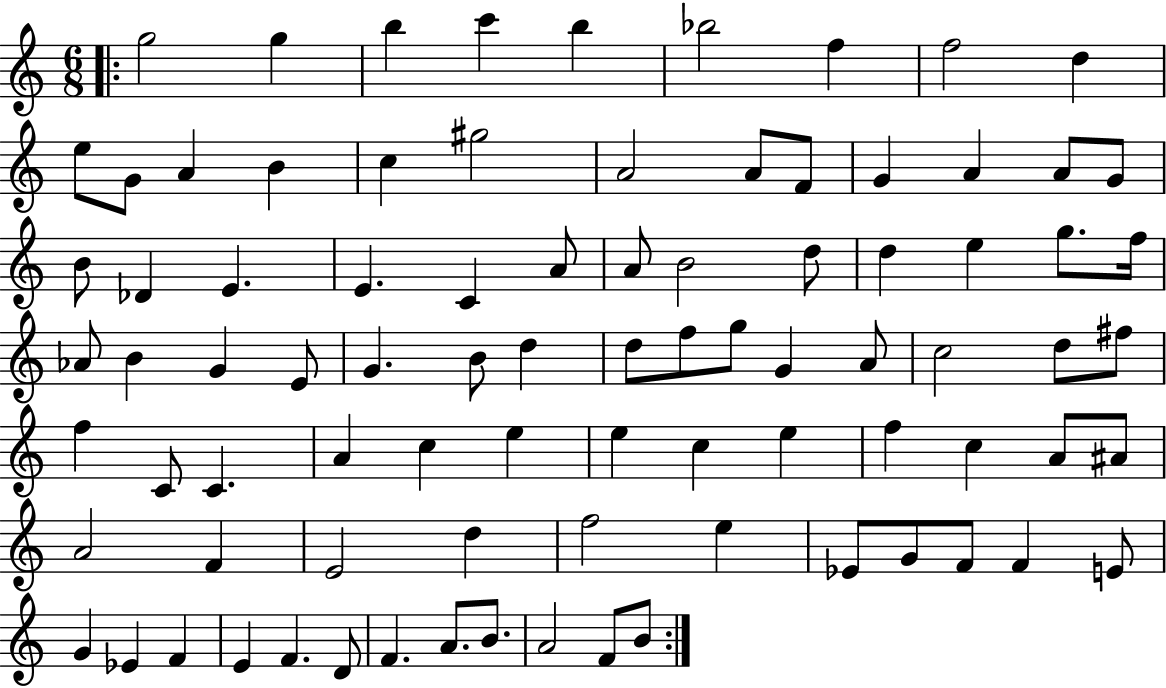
{
  \clef treble
  \numericTimeSignature
  \time 6/8
  \key c \major
  \repeat volta 2 { \bar ".|:" g''2 g''4 | b''4 c'''4 b''4 | bes''2 f''4 | f''2 d''4 | \break e''8 g'8 a'4 b'4 | c''4 gis''2 | a'2 a'8 f'8 | g'4 a'4 a'8 g'8 | \break b'8 des'4 e'4. | e'4. c'4 a'8 | a'8 b'2 d''8 | d''4 e''4 g''8. f''16 | \break aes'8 b'4 g'4 e'8 | g'4. b'8 d''4 | d''8 f''8 g''8 g'4 a'8 | c''2 d''8 fis''8 | \break f''4 c'8 c'4. | a'4 c''4 e''4 | e''4 c''4 e''4 | f''4 c''4 a'8 ais'8 | \break a'2 f'4 | e'2 d''4 | f''2 e''4 | ees'8 g'8 f'8 f'4 e'8 | \break g'4 ees'4 f'4 | e'4 f'4. d'8 | f'4. a'8. b'8. | a'2 f'8 b'8 | \break }
}